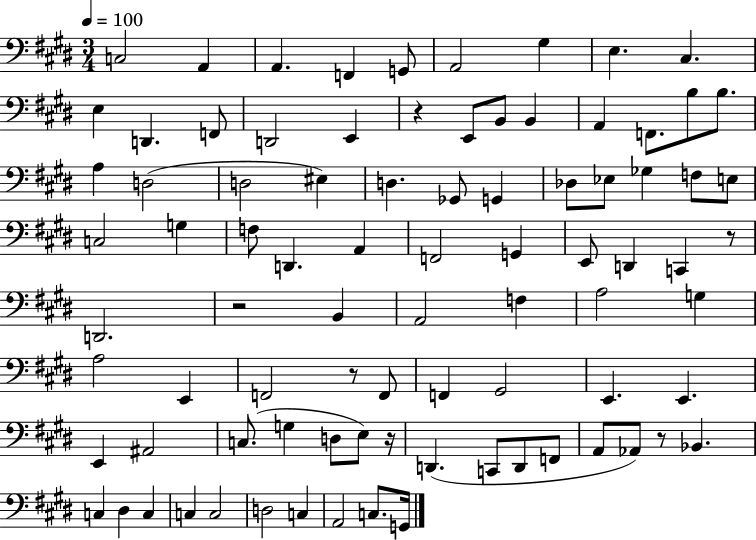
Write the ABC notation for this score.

X:1
T:
M:3/4
L:1/8
Q:1/4=100
K:E clef=bass
=C,4 A,,2 | A,,3 =F,,2 =G,, | A,,4 G,2 | E,3 C,3 |
E,2 =D,,3 =F,, | =D,,4 E,,2 | z2 E,, B,, B,,2 | A,,2 =F,,3/2 B, B,3/2 |
A,2 (=D,4 | =D,4 ^E,2) | =D,3 _G,, =G,,2 | _D, _E, _G,2 =F, =E, |
=C,4 =G,2 | =F, =D,,3 A,,2 | =F,,4 =G,,2 | E,, =D,,2 =C,,2 z |
=D,,6 | z4 B,,2 | A,,4 =F,2 | A,4 =G,2 |
A,4 E,,2 | =F,,4 z =F,, | =F,,2 G,,4 | E,,3 E,,3 |
E,,2 ^A,,4 | (=C,3/2 =G,2 =D, E,) z/2 | (=D,,3 =C,, =D,, =F,, | A,, _A,,) z _B,,3 |
=C,2 D,2 =C,2 | =C,2 =C,4 | =D,4 =C,2 | A,,4 =C,3/2 =G,,/2 |]